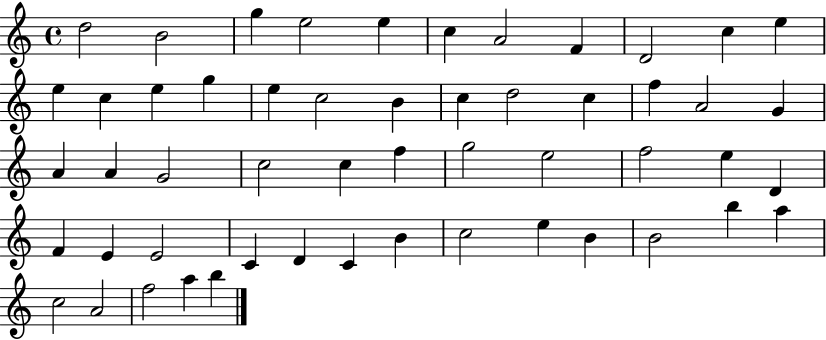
D5/h B4/h G5/q E5/h E5/q C5/q A4/h F4/q D4/h C5/q E5/q E5/q C5/q E5/q G5/q E5/q C5/h B4/q C5/q D5/h C5/q F5/q A4/h G4/q A4/q A4/q G4/h C5/h C5/q F5/q G5/h E5/h F5/h E5/q D4/q F4/q E4/q E4/h C4/q D4/q C4/q B4/q C5/h E5/q B4/q B4/h B5/q A5/q C5/h A4/h F5/h A5/q B5/q